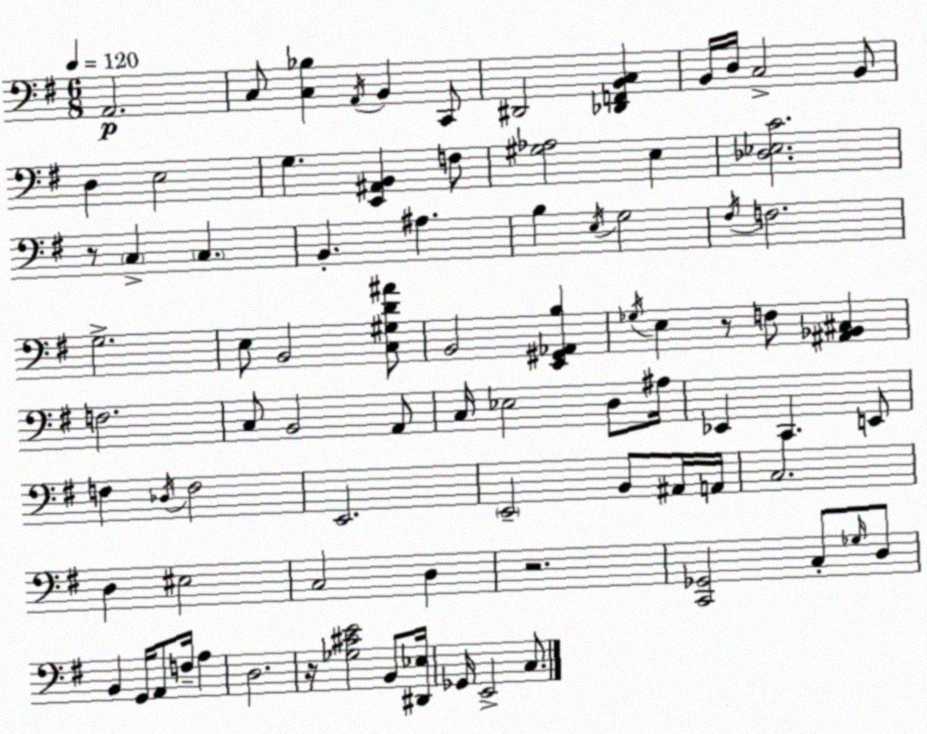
X:1
T:
M:6/8
L:1/8
Q:1/4=120
K:Em clef=bass
!p!A,,6 | C, [C,_B,]2 {/A,,/2} =B,,2 C,, | ^D,,4 [_D,,=F,,B,,C,]2 | B,,/2 D,/2 !accent!C,4 B,, |
D,2 E,4 | G,3 [E,,^A,,B,,]2 =F, | [^G,_A,]4 E,2 | [_D,_E,C]6 |
z !accent!C,2 C,3 | .B,,3 ^A,3 | B,2 {/E,/2} G,4 | {/F,/2} =F,6 |
!accent!G,6 | E, B,,4 [C,^G,D^A] | B,,4 [E,,^G,,_A,,B,]2 | {/_G,/2} E,2 z =F, [^A,,_B,,^C,]2 |
=F,6 | C, B,,4 A,, | C,/2 _E,4 D, ^A,/2 | _E,,2 C,,3 =E,, |
=F,2 {/_D,/2} =F,4 | E,,6 | !tenuto!E,,4 B,, ^A,,/2 =A,,/2 | C,6 |
D,2 ^E,4 | C,4 D,2 | z6 | [C,,_G,,]4 .C, {_G,/2} D, |
B,,2 G,,/2 A,, !tenuto!=F,/2 A,2 | D,6 | z/2 [_G,^CE]4 B,, [^D,,_E,]/2 | _G,,/2 !accent!E,,4 C,3/2 |]